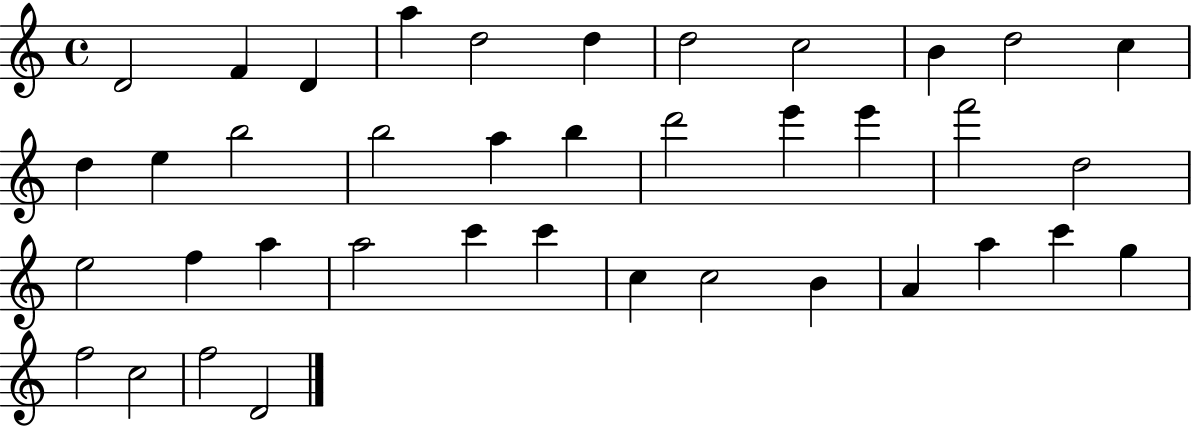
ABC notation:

X:1
T:
M:C
L:1/8
K:C
D4 F2 D2 | a2 d4 d2 | d4 c4 | B2 d4 c2 |
d2 e2 b4 | b4 a2 b2 | d'4 e'2 e'2 | f'4 d4 |
e4 f2 a2 | a4 c'2 c'2 | c2 c4 B2 | A2 a2 c'2 g2 |
f4 c4 | f4 D4 |]